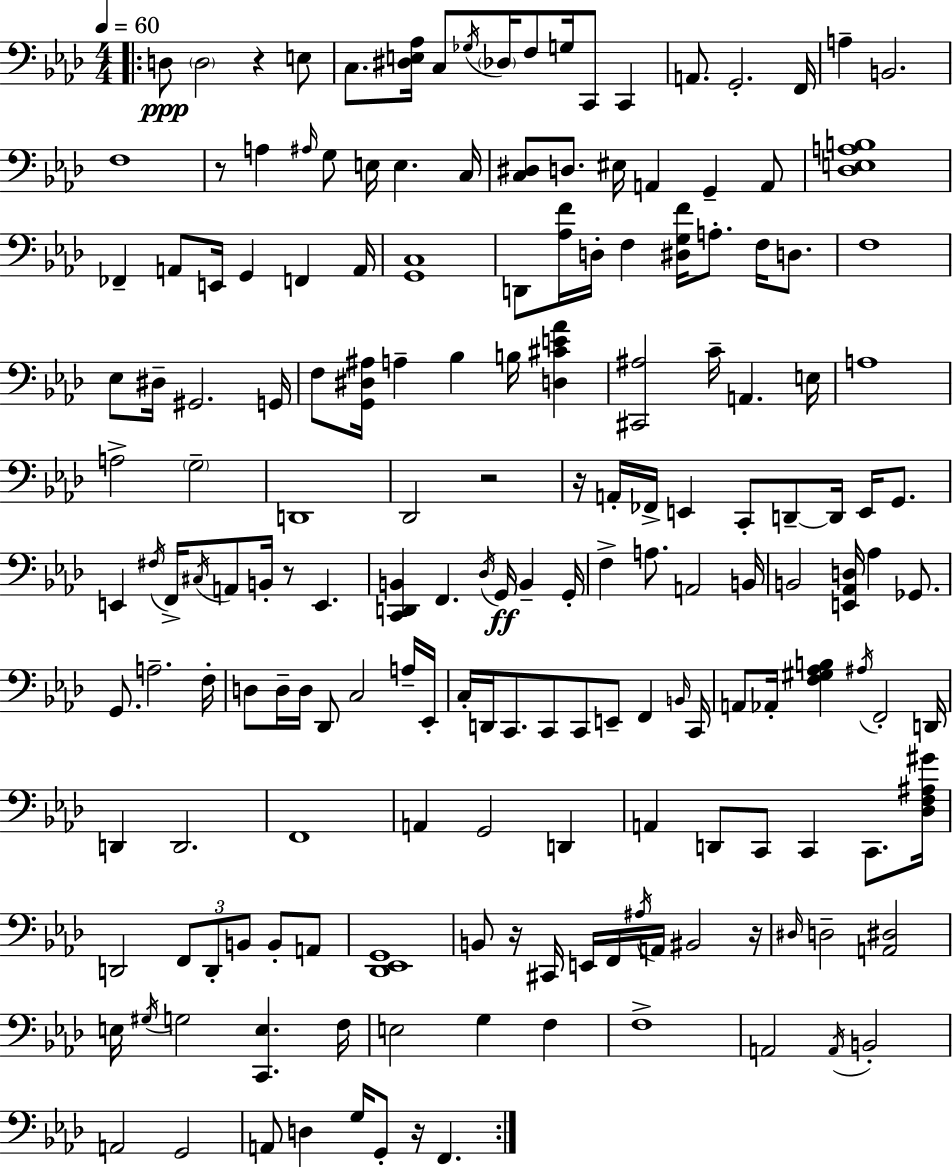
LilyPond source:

{
  \clef bass
  \numericTimeSignature
  \time 4/4
  \key aes \major
  \tempo 4 = 60
  \repeat volta 2 { \bar ".|:" d8\ppp \parenthesize d2 r4 e8 | c8. <dis e aes>16 c8 \acciaccatura { ges16 } \parenthesize des16 f8 g16 c,8 c,4 | a,8. g,2.-. f,16 | a4-- b,2. | \break f1 | r8 a4 \grace { ais16 } g8 e16 e4. c16 | <c dis>8 d8. eis16 a,4 g,4-- a,8 | <des e a b>1 | \break fes,4-- a,8 e,16 g,4 f,4 a,16 | <g, c>1 | d,8 <aes f'>16 d16-. f4 <dis g f'>16 a8.-. f16 d8. | f1 | \break ees8 dis16-- gis,2. g,16 | f8 <g, dis ais>16 a4-- bes4 b16 <d cis' e' aes'>4 | <cis, ais>2 c'16-- a,4. e16 | a1 | \break a2-> \parenthesize g2-- | d,1 | des,2 r2 | r16 a,16-. fes,16-> e,4 c,8-. d,8--~ d,16 e,16 g,8. | \break e,4 \acciaccatura { fis16 } f,16-> \acciaccatura { cis16 } a,8 b,16-. r8 e,4. | <c, d, b,>4 f,4. \acciaccatura { des16 }\ff g,16 b,4-- g,16-. | f4-> a8. a,2 b,16 | b,2 <e, aes, d>16 aes4 ges,8. | \break g,8. a2.-- f16-. | d8 d16-- d16 des,8 c2 a16-- ees,16-. | c16-. d,16 c,8. c,8 c,8 e,8-- f,4 \grace { b,16 } c,16 | a,8 aes,16-. <f gis aes b>4 \acciaccatura { ais16 } f,2-. d,16 | \break d,4 d,2. | f,1 | a,4 g,2 d,4 | a,4 d,8 c,8 c,4 c,8. <des f ais gis'>16 | \break d,2 \tuplet 3/2 { f,8 d,8-. b,8 } b,8-. a,8 | <des, ees, g,>1 | b,8 r16 cis,16 e,16 f,16 \acciaccatura { ais16 } a,16 bis,2 r16 | \grace { dis16 } d2-- <a, dis>2 | \break e16 \acciaccatura { gis16 } g2 <c, e>4. f16 | e2 g4 f4 | f1-> | a,2 \acciaccatura { a,16 } b,2-. | \break a,2 g,2 | a,8 d4 g16 g,8-. r16 f,4. | }
}